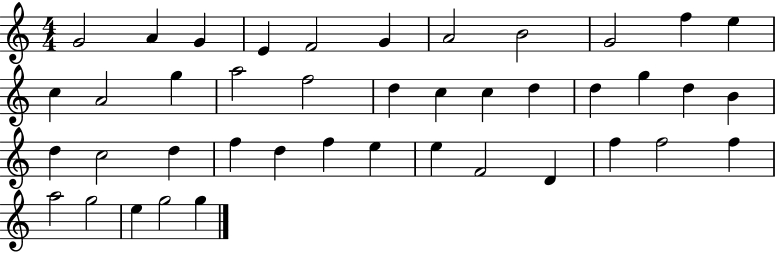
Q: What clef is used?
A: treble